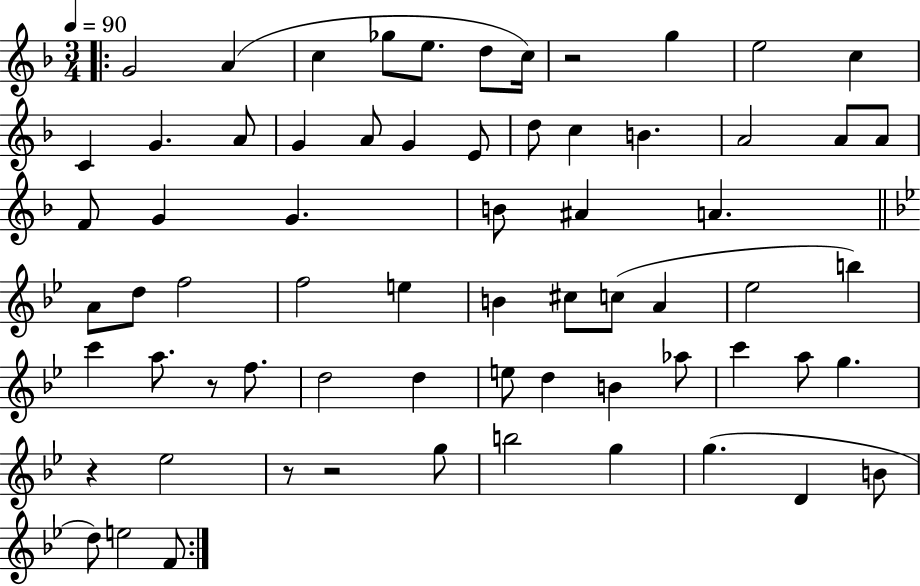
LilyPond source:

{
  \clef treble
  \numericTimeSignature
  \time 3/4
  \key f \major
  \tempo 4 = 90
  \repeat volta 2 { \bar ".|:" g'2 a'4( | c''4 ges''8 e''8. d''8 c''16) | r2 g''4 | e''2 c''4 | \break c'4 g'4. a'8 | g'4 a'8 g'4 e'8 | d''8 c''4 b'4. | a'2 a'8 a'8 | \break f'8 g'4 g'4. | b'8 ais'4 a'4. | \bar "||" \break \key bes \major a'8 d''8 f''2 | f''2 e''4 | b'4 cis''8 c''8( a'4 | ees''2 b''4) | \break c'''4 a''8. r8 f''8. | d''2 d''4 | e''8 d''4 b'4 aes''8 | c'''4 a''8 g''4. | \break r4 ees''2 | r8 r2 g''8 | b''2 g''4 | g''4.( d'4 b'8 | \break d''8) e''2 f'8 | }
}